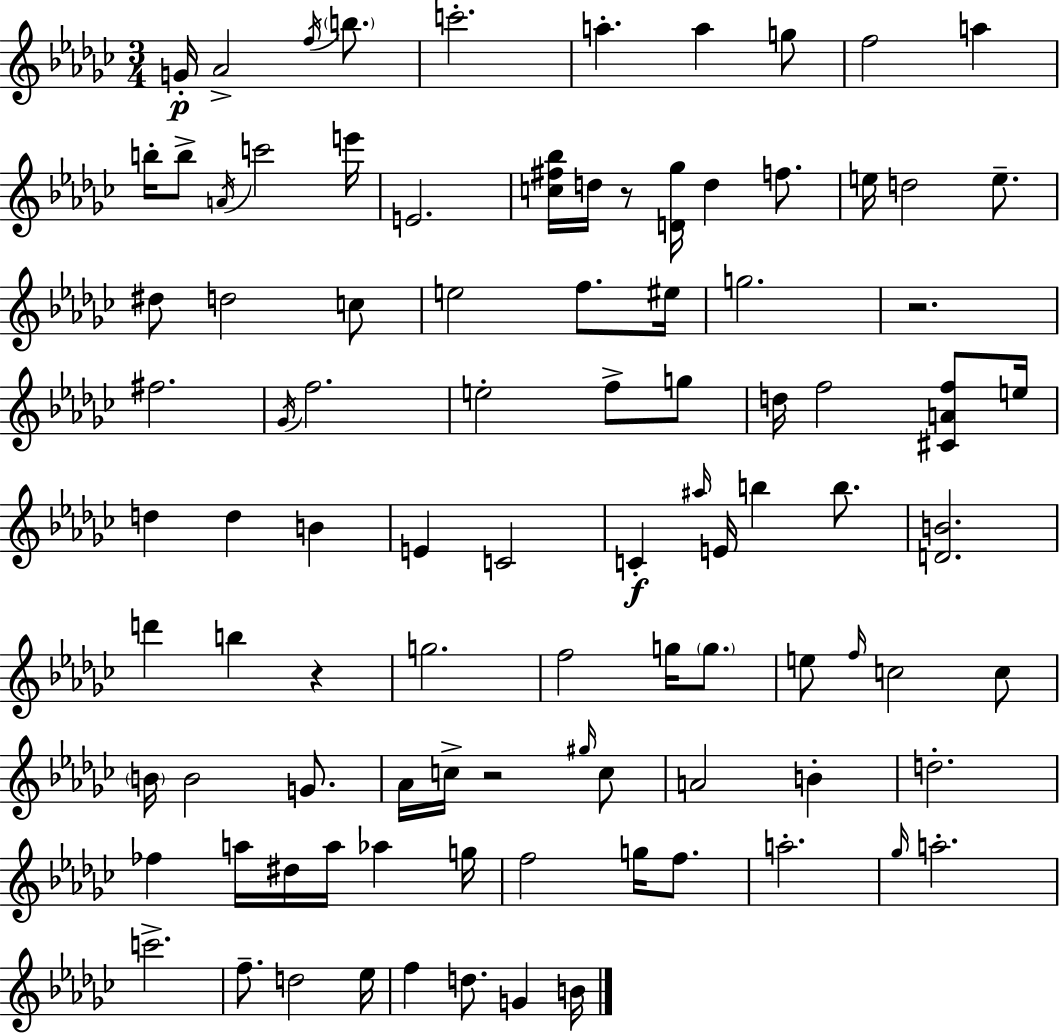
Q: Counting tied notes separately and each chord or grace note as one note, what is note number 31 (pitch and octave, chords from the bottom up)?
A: G5